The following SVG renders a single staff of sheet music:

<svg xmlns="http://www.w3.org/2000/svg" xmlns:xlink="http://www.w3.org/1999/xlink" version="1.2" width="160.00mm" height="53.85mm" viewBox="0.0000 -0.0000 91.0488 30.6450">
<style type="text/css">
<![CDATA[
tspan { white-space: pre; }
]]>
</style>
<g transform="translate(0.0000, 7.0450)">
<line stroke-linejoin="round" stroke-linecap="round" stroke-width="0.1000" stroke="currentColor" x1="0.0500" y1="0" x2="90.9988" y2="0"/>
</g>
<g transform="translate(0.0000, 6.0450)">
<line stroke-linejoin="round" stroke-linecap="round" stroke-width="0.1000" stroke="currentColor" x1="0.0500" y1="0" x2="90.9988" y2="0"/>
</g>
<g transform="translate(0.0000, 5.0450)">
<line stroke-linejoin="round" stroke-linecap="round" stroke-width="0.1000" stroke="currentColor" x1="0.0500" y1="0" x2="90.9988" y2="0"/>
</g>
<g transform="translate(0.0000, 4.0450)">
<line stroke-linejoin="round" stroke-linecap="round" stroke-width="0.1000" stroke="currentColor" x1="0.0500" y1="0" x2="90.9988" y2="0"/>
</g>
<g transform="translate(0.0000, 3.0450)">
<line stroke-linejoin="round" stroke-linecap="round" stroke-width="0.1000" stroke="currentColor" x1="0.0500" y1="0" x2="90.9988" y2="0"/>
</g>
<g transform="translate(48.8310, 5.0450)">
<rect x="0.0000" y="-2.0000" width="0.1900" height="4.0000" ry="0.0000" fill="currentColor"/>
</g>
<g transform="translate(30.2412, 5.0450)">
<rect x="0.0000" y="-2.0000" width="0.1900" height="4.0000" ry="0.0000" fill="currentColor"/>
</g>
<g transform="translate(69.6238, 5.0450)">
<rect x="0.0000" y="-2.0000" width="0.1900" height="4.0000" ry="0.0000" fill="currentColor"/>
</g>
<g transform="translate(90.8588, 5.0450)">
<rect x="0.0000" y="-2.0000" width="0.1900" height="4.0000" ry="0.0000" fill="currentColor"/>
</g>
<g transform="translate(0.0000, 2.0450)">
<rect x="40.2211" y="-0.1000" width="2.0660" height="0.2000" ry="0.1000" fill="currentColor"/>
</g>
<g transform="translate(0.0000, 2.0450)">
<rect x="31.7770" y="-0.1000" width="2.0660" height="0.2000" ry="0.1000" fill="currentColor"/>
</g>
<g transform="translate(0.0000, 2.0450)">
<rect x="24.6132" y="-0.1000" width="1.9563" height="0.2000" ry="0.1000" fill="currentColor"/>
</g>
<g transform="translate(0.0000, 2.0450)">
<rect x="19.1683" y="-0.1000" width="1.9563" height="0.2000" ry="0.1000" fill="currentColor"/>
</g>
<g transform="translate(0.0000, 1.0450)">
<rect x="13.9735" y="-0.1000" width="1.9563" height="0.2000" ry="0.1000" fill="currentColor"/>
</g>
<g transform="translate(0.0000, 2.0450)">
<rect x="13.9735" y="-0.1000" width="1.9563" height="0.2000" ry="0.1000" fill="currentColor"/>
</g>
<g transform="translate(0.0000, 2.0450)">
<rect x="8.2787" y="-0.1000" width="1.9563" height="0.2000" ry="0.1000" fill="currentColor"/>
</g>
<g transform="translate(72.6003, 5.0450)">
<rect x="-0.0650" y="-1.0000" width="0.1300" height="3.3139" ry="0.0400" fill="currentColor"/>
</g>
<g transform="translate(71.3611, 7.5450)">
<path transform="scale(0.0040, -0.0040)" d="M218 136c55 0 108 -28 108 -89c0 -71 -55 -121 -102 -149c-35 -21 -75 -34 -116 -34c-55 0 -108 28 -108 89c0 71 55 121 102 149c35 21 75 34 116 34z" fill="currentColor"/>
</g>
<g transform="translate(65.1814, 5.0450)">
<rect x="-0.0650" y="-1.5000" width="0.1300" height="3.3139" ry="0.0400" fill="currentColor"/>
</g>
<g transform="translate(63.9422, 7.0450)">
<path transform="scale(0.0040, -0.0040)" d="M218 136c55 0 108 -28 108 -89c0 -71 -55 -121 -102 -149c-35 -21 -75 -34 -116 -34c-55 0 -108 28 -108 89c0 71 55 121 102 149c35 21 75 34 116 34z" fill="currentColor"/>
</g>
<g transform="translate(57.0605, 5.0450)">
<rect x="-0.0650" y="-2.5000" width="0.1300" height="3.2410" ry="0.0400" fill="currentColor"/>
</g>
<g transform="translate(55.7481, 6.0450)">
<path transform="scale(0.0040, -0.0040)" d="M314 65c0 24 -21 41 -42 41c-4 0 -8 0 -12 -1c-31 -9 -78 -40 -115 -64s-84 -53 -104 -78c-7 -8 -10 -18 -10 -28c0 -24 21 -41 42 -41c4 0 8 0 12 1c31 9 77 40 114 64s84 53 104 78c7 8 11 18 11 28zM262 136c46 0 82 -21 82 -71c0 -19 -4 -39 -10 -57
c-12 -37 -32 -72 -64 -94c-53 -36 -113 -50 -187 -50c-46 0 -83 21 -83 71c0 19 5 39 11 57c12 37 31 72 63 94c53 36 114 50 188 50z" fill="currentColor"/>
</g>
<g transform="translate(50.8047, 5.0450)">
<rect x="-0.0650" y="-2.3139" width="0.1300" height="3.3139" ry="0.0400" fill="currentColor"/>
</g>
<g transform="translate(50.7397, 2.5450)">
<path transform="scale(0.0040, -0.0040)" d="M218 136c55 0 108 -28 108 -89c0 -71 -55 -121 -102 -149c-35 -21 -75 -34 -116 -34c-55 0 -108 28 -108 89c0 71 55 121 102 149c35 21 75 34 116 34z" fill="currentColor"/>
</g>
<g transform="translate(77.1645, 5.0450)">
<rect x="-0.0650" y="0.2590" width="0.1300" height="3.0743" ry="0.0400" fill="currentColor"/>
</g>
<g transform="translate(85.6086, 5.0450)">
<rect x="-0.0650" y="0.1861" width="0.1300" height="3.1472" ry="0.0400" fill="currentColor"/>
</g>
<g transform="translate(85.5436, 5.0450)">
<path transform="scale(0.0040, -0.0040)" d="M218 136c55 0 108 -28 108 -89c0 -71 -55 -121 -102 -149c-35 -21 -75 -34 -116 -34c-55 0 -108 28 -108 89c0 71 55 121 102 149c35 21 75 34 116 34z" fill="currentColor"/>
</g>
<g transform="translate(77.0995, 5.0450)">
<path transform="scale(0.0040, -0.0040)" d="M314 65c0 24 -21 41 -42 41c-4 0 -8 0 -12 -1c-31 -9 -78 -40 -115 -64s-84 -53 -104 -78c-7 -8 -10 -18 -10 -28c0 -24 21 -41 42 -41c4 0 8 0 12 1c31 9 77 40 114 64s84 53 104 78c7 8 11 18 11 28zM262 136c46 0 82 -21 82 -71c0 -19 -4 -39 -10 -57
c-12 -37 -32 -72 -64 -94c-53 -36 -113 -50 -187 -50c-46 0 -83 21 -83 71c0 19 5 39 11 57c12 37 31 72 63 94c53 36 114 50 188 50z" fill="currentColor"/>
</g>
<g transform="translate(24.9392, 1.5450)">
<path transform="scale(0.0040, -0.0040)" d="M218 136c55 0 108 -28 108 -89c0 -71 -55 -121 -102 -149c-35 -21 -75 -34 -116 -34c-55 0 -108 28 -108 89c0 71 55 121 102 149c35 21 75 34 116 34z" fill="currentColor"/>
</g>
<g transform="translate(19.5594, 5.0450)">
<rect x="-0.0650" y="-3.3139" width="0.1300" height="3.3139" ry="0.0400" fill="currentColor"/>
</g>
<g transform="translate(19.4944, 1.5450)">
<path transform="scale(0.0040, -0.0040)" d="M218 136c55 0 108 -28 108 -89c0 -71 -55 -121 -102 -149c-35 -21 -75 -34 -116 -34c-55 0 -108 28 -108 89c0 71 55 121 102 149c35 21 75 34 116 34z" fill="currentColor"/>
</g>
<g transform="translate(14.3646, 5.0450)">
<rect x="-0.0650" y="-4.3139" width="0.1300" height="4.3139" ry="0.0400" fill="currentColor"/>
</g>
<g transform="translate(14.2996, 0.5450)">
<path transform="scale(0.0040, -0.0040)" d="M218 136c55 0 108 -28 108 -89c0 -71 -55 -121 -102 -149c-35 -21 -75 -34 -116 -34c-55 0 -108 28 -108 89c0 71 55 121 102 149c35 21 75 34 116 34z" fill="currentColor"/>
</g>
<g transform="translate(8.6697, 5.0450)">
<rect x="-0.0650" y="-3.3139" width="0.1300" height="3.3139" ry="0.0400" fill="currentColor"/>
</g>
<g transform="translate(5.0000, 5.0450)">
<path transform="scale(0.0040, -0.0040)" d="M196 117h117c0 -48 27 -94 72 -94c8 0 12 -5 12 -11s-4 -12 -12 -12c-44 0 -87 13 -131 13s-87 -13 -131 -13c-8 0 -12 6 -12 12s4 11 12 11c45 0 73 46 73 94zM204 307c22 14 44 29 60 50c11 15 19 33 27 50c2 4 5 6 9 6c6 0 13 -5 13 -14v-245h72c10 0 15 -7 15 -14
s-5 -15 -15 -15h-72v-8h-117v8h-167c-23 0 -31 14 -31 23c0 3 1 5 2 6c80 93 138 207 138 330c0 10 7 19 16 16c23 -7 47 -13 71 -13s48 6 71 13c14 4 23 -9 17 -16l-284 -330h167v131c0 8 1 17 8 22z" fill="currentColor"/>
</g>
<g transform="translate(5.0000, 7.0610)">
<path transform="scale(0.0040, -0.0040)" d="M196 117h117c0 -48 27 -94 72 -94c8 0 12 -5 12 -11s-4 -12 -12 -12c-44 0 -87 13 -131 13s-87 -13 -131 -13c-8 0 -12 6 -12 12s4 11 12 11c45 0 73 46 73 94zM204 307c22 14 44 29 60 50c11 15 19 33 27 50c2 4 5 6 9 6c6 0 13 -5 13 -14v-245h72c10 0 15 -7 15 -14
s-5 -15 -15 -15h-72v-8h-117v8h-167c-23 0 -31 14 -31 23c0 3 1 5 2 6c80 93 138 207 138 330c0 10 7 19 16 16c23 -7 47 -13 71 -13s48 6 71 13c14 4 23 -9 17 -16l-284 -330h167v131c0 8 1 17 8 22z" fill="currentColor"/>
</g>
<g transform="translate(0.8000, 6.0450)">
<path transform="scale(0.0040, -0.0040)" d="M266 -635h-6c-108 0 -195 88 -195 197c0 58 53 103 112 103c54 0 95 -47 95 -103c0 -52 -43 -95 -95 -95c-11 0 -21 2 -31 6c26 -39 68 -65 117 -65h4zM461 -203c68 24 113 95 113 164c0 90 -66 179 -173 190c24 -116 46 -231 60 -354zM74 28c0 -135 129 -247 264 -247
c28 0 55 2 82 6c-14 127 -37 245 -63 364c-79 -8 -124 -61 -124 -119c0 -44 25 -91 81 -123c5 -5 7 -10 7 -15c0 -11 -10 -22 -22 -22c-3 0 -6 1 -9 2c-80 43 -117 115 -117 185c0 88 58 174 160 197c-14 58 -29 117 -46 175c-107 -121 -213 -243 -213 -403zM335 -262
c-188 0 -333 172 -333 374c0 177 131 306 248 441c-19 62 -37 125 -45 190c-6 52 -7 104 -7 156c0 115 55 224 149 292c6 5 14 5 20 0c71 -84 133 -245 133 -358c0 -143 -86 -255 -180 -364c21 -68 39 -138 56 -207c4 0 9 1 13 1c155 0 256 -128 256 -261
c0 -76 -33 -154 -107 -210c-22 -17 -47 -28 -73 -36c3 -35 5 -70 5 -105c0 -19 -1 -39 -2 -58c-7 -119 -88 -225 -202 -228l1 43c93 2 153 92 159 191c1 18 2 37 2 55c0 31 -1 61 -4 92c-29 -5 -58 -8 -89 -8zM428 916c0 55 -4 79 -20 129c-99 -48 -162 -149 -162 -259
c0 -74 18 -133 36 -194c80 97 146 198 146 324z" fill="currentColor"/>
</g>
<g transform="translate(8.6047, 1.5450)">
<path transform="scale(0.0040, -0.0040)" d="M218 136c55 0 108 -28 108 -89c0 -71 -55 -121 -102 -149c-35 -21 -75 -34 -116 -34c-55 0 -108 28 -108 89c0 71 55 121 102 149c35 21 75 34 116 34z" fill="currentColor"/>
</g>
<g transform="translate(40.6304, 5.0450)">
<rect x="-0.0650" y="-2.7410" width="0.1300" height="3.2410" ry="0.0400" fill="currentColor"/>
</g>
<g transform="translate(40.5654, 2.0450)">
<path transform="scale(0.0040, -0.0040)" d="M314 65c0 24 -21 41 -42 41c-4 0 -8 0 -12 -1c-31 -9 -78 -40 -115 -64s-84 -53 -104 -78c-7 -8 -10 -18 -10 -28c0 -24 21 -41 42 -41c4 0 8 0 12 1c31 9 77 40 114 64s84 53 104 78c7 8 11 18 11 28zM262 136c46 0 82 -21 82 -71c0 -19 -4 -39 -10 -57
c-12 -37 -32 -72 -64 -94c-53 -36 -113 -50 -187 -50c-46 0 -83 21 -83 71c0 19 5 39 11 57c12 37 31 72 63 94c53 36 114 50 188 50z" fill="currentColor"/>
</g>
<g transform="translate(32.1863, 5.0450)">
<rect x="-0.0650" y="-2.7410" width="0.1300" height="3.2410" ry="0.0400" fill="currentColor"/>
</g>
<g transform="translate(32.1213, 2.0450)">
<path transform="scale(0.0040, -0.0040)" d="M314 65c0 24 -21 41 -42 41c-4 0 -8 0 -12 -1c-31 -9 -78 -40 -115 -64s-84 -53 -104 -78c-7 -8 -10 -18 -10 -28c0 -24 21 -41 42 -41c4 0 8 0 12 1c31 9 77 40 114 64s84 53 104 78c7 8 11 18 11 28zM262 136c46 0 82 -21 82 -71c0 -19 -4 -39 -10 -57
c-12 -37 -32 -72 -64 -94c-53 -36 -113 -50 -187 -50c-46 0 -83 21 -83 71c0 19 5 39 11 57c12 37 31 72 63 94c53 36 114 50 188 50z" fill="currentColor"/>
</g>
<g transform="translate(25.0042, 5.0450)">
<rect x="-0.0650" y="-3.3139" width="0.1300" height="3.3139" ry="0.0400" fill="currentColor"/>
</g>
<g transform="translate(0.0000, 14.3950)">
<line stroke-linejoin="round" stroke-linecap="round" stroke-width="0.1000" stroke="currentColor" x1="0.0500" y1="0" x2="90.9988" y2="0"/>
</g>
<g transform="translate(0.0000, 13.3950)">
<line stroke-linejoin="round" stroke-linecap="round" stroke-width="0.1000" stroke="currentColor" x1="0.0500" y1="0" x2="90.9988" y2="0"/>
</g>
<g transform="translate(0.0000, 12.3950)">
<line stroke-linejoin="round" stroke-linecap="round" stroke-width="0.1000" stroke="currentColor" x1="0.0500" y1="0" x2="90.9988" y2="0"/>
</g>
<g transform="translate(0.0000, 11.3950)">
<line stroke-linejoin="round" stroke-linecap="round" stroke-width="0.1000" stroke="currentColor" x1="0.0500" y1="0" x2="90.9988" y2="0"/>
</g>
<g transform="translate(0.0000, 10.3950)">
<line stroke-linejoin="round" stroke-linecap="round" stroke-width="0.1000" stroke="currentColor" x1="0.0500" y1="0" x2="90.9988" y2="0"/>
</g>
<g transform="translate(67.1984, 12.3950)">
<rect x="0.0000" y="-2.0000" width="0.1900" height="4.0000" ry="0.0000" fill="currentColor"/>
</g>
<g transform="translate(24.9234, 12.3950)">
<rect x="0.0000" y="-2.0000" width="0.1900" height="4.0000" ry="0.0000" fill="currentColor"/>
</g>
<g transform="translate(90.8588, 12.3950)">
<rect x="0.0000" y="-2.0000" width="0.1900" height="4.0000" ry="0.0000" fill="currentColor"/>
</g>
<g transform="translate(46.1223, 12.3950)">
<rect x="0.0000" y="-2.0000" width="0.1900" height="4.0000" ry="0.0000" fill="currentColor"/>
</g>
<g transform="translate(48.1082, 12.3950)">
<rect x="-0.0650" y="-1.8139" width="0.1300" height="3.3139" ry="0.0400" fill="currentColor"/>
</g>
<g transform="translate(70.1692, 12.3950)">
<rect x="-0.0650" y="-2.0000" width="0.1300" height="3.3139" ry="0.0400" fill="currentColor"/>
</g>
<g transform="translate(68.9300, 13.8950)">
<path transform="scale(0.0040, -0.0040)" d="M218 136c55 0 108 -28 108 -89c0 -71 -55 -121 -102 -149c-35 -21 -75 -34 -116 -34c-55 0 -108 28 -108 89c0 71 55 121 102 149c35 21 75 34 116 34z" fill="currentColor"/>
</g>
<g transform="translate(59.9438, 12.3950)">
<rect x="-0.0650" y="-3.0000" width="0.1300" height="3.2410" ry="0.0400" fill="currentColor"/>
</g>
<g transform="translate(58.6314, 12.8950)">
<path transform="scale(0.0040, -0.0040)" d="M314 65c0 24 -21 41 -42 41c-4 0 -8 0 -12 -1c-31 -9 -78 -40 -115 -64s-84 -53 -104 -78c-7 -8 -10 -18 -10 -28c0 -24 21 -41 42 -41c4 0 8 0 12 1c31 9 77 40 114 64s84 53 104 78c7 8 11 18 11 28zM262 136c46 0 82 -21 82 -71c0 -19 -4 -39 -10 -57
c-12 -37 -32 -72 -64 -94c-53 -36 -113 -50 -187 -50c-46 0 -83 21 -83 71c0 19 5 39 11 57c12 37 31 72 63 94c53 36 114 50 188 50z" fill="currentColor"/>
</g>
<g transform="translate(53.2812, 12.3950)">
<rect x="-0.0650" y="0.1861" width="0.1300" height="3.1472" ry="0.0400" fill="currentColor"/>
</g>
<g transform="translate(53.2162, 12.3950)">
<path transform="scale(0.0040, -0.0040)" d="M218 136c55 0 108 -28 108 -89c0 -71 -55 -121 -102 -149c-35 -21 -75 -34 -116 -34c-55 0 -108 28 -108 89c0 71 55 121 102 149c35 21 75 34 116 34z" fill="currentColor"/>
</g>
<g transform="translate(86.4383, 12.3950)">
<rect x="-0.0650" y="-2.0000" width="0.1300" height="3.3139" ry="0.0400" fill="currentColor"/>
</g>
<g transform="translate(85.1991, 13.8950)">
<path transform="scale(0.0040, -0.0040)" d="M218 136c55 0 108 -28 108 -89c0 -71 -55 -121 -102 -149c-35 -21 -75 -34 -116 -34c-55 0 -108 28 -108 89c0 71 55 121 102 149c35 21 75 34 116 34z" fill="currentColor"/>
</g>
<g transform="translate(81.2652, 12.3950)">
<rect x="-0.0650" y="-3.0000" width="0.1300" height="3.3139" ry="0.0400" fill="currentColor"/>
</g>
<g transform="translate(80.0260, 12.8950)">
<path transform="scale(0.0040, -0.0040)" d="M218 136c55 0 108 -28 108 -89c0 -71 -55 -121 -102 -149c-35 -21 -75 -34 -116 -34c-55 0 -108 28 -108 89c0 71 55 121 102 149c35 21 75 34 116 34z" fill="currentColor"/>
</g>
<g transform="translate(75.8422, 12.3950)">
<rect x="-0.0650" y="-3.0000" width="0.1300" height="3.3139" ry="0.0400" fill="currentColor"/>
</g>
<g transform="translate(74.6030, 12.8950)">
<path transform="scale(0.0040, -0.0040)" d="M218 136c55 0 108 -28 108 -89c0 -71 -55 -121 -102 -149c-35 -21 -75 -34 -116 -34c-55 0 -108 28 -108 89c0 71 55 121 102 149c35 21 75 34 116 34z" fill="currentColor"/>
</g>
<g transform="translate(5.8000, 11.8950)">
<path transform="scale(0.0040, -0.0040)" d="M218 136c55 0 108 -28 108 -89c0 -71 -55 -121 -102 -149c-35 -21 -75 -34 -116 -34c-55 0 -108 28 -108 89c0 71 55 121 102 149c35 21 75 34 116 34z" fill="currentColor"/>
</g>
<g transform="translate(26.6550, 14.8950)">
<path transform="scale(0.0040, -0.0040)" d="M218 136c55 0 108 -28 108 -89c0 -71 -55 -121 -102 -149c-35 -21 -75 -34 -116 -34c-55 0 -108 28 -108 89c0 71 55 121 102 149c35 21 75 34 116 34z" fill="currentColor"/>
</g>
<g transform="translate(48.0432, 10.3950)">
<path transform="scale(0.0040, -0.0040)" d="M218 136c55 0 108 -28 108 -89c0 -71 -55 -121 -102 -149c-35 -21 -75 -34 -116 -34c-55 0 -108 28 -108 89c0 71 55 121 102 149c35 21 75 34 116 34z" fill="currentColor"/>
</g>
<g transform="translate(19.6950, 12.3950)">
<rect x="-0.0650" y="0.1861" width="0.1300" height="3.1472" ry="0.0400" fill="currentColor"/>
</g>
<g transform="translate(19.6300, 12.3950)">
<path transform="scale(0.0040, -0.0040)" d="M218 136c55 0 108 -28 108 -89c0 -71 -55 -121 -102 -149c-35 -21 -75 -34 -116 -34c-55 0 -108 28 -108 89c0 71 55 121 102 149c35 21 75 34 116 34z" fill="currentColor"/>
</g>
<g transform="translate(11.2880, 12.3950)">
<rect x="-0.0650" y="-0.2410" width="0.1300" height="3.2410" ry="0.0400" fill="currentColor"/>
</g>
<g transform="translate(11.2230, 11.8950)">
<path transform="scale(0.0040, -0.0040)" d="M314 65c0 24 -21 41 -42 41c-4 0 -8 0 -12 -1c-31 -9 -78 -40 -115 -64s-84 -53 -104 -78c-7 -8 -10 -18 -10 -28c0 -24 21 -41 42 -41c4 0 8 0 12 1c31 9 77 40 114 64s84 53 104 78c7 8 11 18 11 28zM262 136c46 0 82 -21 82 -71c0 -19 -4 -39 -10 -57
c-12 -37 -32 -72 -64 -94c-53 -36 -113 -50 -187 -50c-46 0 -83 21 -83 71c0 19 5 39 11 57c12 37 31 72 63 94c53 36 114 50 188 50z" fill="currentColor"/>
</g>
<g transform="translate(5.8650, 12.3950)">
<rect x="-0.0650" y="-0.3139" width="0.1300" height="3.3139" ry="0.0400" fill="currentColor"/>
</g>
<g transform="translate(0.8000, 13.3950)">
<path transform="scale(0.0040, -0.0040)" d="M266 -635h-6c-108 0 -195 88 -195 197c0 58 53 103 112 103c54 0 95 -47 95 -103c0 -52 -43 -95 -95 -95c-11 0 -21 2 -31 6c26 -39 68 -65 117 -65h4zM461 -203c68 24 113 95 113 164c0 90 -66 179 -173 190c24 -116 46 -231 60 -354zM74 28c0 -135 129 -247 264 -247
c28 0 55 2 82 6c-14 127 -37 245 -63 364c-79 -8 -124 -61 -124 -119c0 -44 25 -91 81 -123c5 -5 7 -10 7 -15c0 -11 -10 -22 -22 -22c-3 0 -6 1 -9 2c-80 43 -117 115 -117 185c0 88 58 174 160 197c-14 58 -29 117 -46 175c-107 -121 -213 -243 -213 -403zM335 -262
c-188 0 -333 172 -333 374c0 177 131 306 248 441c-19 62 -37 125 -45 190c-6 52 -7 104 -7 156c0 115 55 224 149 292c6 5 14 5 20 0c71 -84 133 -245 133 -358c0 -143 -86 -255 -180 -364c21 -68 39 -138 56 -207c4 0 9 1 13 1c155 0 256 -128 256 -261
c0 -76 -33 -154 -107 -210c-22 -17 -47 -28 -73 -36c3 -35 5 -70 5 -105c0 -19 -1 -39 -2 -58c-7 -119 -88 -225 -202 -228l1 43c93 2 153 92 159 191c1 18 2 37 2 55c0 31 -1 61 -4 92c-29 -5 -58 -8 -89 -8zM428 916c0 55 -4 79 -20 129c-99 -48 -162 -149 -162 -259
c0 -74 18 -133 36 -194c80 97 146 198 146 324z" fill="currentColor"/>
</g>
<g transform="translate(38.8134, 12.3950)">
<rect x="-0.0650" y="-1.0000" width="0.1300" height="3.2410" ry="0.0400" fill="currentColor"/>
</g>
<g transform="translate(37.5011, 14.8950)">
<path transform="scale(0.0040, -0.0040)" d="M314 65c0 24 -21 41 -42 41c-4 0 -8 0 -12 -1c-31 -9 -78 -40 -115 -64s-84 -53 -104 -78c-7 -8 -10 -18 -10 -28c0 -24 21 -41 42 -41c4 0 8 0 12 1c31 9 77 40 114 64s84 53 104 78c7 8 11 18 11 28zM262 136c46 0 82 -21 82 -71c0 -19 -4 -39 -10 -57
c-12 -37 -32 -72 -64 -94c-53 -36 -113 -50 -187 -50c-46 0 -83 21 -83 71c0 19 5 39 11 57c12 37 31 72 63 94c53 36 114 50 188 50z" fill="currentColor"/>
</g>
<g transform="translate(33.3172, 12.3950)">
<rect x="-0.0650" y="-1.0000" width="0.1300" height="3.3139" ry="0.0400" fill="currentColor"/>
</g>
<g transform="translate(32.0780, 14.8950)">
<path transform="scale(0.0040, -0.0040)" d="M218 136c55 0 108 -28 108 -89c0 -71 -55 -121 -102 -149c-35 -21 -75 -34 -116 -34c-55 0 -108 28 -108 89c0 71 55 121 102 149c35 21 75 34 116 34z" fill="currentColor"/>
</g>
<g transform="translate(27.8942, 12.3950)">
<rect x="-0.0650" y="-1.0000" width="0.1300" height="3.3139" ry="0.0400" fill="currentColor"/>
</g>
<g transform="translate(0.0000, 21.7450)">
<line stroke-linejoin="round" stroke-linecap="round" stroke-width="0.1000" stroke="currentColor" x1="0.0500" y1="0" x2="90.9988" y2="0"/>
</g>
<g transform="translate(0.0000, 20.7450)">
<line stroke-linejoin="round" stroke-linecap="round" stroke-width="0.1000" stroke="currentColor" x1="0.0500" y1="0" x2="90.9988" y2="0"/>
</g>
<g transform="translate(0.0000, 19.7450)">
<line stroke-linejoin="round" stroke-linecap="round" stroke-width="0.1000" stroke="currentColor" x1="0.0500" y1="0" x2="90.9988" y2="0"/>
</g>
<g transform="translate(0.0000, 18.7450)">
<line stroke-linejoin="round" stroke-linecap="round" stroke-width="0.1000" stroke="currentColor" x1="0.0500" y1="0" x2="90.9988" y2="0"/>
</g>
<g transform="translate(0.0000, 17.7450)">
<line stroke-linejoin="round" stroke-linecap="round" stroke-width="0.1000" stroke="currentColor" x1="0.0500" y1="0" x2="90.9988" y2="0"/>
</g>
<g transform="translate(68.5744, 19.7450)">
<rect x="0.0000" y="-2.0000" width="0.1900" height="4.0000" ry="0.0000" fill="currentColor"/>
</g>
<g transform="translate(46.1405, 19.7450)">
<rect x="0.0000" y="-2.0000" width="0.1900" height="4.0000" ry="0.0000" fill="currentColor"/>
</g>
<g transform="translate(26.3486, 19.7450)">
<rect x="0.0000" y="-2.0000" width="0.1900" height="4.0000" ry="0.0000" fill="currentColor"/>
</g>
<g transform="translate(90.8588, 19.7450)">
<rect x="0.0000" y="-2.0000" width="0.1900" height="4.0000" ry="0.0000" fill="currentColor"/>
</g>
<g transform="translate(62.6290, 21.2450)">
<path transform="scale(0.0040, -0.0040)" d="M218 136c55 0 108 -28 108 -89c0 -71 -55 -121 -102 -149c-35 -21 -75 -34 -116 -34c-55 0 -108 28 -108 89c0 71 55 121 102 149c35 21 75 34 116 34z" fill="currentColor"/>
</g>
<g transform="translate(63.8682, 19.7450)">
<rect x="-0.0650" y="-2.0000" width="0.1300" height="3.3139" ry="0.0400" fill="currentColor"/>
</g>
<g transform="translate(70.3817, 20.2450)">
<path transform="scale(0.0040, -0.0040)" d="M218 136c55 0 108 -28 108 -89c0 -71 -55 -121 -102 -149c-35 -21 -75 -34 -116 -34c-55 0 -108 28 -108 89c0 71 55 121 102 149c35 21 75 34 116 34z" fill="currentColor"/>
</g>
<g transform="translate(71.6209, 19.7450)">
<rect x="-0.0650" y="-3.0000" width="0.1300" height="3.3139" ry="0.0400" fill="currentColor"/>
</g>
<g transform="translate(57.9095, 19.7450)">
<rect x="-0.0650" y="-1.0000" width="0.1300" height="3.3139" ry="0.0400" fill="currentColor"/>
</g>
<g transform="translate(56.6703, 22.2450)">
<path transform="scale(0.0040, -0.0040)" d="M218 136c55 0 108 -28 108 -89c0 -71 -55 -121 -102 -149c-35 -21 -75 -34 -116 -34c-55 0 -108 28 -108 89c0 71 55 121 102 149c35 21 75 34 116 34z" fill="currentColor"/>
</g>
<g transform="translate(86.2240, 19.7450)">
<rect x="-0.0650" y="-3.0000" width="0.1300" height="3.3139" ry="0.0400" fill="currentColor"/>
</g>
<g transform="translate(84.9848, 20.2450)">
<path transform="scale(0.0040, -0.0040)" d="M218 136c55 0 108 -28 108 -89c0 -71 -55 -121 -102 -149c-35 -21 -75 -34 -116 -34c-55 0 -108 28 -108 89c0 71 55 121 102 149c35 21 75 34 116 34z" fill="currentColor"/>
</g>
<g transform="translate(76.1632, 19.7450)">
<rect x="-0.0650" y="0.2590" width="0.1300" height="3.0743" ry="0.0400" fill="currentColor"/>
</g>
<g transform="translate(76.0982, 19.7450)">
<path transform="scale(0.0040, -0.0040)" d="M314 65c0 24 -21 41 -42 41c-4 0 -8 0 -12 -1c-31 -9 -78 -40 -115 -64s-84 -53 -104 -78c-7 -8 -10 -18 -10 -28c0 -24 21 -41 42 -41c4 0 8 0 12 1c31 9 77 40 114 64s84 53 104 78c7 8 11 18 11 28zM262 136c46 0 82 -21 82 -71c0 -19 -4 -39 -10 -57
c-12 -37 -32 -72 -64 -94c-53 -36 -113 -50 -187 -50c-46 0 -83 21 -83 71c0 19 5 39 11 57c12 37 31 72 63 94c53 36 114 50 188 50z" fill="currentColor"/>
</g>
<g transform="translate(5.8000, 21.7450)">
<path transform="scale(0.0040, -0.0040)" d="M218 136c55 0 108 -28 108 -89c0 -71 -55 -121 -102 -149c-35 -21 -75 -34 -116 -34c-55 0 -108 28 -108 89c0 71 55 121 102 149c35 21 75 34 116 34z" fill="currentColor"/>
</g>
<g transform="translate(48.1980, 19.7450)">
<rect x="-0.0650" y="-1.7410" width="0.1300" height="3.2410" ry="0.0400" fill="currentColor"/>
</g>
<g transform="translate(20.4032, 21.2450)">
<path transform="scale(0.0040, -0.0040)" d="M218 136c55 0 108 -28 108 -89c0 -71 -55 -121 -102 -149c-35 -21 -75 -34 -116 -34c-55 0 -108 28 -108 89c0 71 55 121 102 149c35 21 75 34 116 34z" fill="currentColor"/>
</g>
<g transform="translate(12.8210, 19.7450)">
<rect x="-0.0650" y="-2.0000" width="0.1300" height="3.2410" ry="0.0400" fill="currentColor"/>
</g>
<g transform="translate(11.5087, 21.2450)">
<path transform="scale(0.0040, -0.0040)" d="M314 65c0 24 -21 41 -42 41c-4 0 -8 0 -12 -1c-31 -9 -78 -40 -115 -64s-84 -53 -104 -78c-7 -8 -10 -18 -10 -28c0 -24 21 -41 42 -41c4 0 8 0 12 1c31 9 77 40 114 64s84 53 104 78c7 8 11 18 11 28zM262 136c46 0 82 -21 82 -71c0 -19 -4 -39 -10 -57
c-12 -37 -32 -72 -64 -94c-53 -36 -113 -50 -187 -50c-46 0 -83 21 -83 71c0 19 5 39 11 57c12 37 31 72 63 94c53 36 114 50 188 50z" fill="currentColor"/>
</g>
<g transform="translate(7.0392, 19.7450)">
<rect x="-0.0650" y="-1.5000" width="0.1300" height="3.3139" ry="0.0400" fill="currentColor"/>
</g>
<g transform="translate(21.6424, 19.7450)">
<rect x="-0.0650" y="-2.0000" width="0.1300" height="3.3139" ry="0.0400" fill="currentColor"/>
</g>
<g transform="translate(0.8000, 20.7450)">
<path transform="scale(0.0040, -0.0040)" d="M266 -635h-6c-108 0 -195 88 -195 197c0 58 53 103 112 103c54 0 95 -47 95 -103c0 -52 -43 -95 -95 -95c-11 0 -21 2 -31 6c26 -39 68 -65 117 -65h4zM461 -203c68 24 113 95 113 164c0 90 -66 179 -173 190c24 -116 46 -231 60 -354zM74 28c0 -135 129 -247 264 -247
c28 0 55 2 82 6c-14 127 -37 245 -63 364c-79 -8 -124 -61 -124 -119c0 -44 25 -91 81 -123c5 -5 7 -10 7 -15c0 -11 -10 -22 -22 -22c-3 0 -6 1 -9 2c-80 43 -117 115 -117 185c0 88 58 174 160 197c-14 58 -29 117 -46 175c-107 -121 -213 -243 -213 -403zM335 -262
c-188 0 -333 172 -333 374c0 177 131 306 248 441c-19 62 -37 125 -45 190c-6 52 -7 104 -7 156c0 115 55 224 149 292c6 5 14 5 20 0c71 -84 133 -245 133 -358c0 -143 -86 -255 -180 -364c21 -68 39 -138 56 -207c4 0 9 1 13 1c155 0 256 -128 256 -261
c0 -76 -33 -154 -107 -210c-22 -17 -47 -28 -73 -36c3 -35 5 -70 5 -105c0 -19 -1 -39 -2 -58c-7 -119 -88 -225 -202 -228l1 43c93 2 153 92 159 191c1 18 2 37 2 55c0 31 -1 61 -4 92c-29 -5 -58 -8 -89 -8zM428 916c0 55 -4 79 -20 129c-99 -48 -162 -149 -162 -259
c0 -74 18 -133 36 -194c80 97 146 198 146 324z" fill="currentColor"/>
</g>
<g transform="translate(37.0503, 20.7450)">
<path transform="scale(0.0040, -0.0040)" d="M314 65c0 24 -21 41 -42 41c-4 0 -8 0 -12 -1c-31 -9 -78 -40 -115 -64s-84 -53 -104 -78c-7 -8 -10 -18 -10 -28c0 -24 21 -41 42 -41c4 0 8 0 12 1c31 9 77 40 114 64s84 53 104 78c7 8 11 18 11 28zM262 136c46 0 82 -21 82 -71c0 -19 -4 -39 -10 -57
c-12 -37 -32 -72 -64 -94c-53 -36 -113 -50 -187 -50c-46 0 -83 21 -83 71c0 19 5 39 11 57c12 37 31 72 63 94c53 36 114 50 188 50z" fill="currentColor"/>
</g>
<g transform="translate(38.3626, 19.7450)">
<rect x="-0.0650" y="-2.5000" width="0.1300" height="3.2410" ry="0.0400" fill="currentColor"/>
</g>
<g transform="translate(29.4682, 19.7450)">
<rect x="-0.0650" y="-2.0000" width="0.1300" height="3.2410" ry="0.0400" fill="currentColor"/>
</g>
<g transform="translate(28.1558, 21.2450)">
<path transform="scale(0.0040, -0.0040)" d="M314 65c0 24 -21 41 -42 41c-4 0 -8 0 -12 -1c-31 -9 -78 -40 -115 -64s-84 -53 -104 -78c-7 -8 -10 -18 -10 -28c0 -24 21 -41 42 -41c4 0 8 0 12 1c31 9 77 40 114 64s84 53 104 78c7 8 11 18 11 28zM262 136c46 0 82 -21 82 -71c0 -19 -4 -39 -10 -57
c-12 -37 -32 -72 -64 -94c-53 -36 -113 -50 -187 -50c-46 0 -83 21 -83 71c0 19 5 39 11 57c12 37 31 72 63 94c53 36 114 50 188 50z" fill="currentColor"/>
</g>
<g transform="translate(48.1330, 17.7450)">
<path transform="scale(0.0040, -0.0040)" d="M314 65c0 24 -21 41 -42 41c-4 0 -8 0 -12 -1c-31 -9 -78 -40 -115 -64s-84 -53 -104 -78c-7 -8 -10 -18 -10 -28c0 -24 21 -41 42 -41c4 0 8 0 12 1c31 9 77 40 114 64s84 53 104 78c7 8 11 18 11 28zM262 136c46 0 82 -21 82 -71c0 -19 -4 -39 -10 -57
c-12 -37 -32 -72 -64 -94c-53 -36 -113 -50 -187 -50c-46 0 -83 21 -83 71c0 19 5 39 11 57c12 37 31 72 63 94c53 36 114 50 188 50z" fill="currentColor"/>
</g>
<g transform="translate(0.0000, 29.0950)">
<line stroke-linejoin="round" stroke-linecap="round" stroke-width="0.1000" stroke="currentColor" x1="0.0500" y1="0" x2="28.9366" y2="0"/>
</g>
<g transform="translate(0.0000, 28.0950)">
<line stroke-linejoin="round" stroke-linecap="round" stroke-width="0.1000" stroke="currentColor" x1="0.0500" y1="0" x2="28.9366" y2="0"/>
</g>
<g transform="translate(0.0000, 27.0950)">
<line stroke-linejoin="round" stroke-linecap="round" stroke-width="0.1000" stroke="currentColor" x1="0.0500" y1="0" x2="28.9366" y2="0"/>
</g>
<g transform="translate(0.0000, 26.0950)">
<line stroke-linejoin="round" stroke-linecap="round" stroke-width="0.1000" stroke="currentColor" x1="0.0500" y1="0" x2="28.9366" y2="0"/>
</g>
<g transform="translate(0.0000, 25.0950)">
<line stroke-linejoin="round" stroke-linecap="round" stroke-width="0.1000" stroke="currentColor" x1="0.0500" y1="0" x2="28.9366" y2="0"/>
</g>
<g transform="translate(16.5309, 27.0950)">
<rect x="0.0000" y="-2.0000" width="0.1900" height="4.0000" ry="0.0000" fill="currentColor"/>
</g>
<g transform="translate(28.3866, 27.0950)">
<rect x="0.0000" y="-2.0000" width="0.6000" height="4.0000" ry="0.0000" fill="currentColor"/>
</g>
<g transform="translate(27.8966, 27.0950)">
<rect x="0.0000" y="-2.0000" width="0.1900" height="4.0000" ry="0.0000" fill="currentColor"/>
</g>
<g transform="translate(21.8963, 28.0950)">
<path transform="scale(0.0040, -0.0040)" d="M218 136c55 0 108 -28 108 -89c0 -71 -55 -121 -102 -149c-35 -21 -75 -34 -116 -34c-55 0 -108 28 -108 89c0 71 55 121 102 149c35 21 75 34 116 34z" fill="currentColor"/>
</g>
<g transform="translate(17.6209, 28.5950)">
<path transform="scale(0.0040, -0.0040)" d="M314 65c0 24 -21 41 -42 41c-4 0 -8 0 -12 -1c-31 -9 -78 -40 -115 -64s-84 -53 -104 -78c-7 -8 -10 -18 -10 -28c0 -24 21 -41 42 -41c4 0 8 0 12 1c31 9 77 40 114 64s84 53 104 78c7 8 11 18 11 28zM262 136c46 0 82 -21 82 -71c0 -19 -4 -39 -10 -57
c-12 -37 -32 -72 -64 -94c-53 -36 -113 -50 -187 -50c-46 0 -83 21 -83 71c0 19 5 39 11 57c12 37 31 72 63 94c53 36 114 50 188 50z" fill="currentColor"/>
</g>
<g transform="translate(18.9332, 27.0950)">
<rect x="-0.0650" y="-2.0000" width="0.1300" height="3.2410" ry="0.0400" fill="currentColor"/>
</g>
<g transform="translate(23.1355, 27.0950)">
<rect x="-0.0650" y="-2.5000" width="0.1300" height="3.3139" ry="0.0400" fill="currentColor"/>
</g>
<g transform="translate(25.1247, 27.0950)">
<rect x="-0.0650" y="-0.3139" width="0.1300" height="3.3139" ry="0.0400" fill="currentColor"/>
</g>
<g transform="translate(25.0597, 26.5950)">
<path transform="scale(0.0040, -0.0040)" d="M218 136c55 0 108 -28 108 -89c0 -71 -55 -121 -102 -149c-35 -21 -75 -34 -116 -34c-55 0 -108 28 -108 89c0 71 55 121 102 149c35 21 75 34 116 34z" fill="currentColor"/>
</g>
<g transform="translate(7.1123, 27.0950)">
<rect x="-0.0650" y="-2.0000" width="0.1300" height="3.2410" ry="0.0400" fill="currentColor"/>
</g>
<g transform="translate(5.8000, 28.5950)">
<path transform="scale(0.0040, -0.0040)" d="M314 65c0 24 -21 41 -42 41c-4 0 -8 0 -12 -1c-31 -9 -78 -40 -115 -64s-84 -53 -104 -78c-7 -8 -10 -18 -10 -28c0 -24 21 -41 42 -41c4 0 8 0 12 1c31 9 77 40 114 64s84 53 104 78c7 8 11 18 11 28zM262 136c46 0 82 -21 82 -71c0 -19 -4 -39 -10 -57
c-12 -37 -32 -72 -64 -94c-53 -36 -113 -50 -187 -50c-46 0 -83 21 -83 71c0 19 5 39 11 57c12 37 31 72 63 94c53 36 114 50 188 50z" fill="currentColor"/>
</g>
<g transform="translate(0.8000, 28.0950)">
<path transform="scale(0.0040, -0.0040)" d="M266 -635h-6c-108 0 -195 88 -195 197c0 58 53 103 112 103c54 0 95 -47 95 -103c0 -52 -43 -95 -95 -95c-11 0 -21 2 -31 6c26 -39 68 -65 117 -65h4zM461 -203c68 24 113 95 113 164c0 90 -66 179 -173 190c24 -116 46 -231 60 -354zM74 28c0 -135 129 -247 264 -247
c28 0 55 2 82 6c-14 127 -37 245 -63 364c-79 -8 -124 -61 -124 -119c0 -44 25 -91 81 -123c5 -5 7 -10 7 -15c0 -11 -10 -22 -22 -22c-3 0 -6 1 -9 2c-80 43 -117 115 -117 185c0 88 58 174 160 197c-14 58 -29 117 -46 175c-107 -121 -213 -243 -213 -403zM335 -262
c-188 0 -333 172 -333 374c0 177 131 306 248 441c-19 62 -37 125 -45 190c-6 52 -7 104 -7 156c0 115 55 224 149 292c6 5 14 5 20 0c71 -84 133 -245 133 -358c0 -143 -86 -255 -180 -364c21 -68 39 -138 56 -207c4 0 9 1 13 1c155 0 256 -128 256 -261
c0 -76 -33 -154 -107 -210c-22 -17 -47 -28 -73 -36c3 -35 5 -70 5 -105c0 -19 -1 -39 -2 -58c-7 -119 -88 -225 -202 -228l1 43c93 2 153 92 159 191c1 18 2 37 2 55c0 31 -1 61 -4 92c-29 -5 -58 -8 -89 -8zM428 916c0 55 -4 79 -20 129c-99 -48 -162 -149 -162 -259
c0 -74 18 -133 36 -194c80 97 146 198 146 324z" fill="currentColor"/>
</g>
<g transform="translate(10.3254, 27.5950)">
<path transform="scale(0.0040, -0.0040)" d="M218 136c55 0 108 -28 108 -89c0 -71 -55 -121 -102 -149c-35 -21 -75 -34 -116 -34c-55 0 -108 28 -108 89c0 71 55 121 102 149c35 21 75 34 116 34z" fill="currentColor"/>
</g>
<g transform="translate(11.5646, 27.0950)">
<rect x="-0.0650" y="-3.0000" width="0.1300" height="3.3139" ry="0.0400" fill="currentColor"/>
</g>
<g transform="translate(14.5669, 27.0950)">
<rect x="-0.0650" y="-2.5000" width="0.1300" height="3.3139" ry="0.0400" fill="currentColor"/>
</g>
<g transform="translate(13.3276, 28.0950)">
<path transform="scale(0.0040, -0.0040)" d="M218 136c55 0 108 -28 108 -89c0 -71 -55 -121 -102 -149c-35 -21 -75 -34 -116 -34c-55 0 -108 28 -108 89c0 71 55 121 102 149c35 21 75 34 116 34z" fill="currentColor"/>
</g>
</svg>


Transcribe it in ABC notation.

X:1
T:
M:4/4
L:1/8
K:C
b2 d'2 b2 b2 | a4 a4 | g2 G4 E2 | D2 B4 B2 |
c2 c4 B2 | D2 D2 D4 | f2 B2 A4 | F2 A2 A2 F2 |
E2 F4 F2 | F4 G4 | f4 D2 F2 | A2 B4 A2 |
F4 A2 G2 | F4 G2 c2 |]